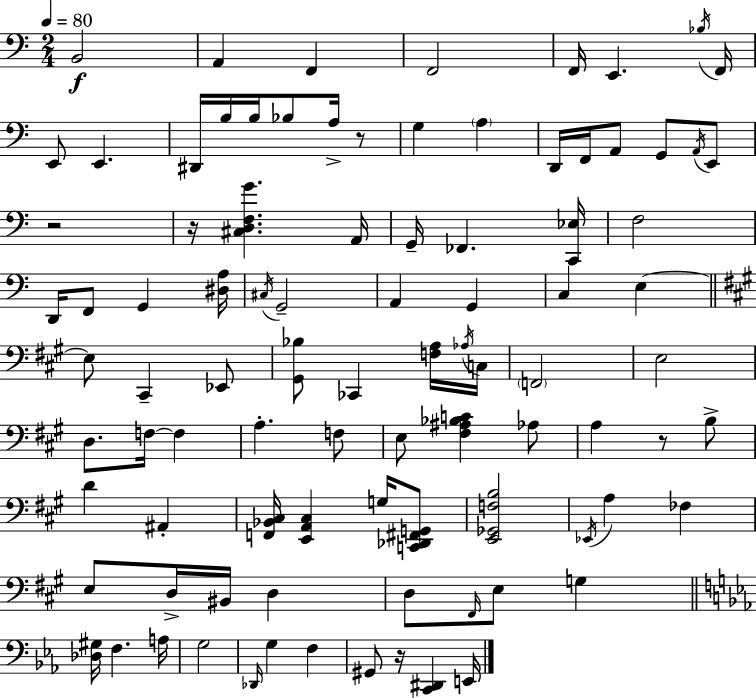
B2/h A2/q F2/q F2/h F2/s E2/q. {Bb3/s} F2/s E2/e E2/q. D#2/s B3/s B3/s Bb3/e A3/s R/e G3/q A3/q D2/s F2/s A2/e G2/e {A2/s} E2/e R/h R/s [C#3,D3,F3,G4]/q. A2/s G2/s Fb2/q. [C2,Eb3]/s F3/h D2/s F2/e G2/q [D#3,A3]/s {C#3/s} G2/h A2/q G2/q C3/q E3/q E3/e C#2/q Eb2/e [G#2,Bb3]/e Cb2/q [F3,A3]/s {Ab3/s} C3/s F2/h E3/h D3/e. F3/s F3/q A3/q. F3/e E3/e [F#3,A#3,Bb3,C4]/q Ab3/e A3/q R/e B3/e D4/q A#2/q [F2,Bb2,C#3]/s [E2,A2,C#3]/q G3/s [C2,Db2,F#2,G2]/e [E2,Gb2,F3,B3]/h {Eb2/s} A3/q Fb3/q E3/e D3/s B#2/s D3/q D3/e {F#2/s} E3/e G3/q [Db3,G#3]/s F3/q. A3/s G3/h {Db2/s} G3/q F3/q G#2/e R/s [C2,D#2]/q E2/s